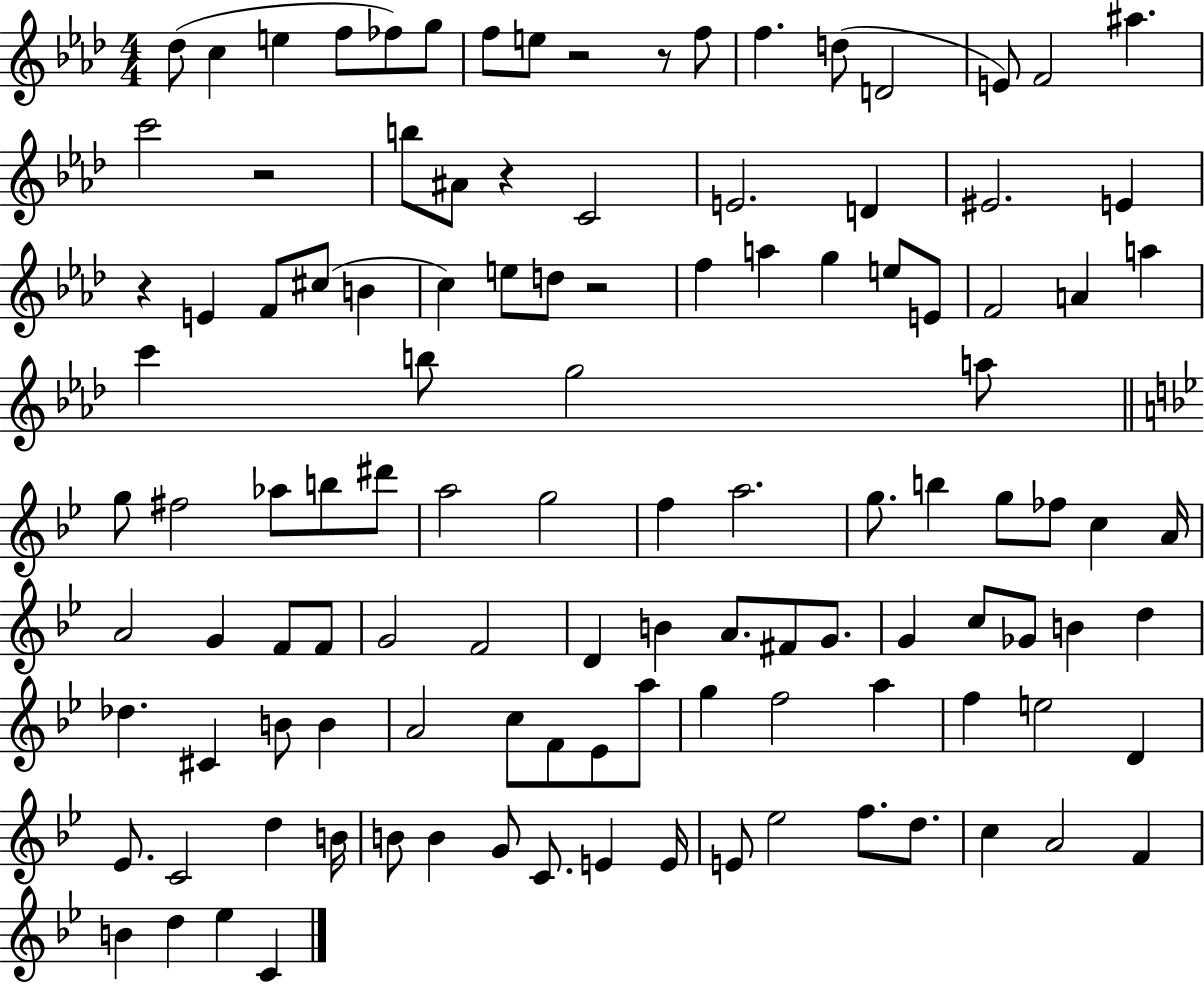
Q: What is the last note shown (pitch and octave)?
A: C4